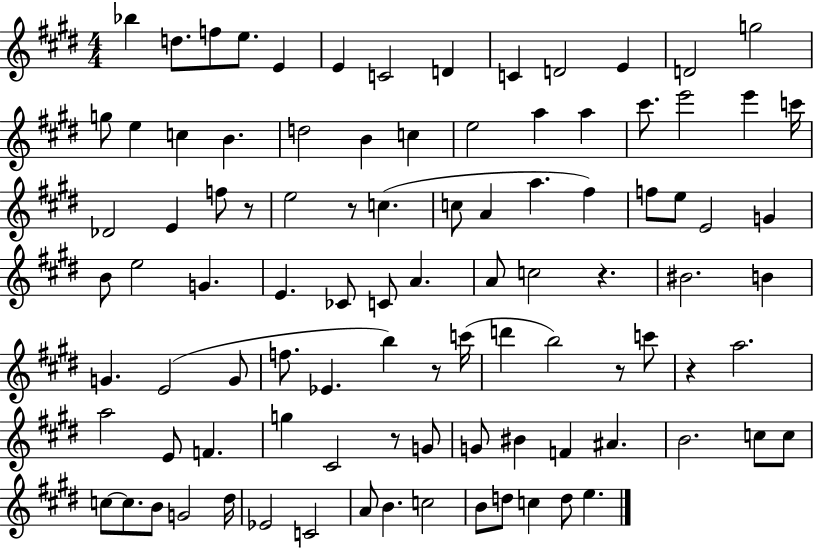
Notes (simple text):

Bb5/q D5/e. F5/e E5/e. E4/q E4/q C4/h D4/q C4/q D4/h E4/q D4/h G5/h G5/e E5/q C5/q B4/q. D5/h B4/q C5/q E5/h A5/q A5/q C#6/e. E6/h E6/q C6/s Db4/h E4/q F5/e R/e E5/h R/e C5/q. C5/e A4/q A5/q. F#5/q F5/e E5/e E4/h G4/q B4/e E5/h G4/q. E4/q. Cb4/e C4/e A4/q. A4/e C5/h R/q. B#4/h. B4/q G4/q. E4/h G4/e F5/e. Eb4/q. B5/q R/e C6/s D6/q B5/h R/e C6/e R/q A5/h. A5/h E4/e F4/q. G5/q C#4/h R/e G4/e G4/e B#4/q F4/q A#4/q. B4/h. C5/e C5/e C5/e C5/e. B4/e G4/h D#5/s Eb4/h C4/h A4/e B4/q. C5/h B4/e D5/e C5/q D5/e E5/q.